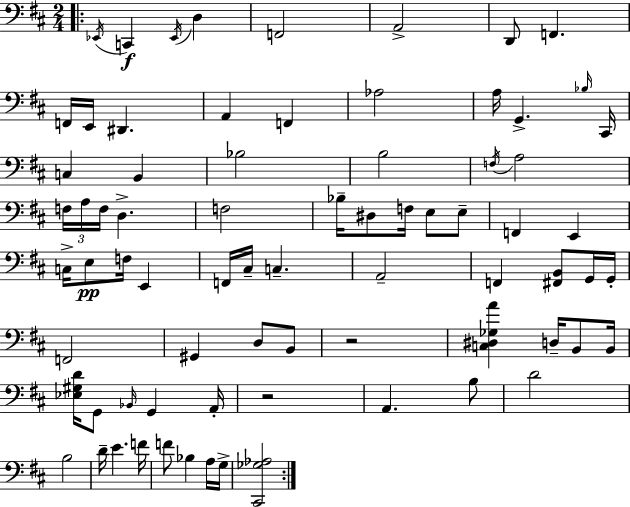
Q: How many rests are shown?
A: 2